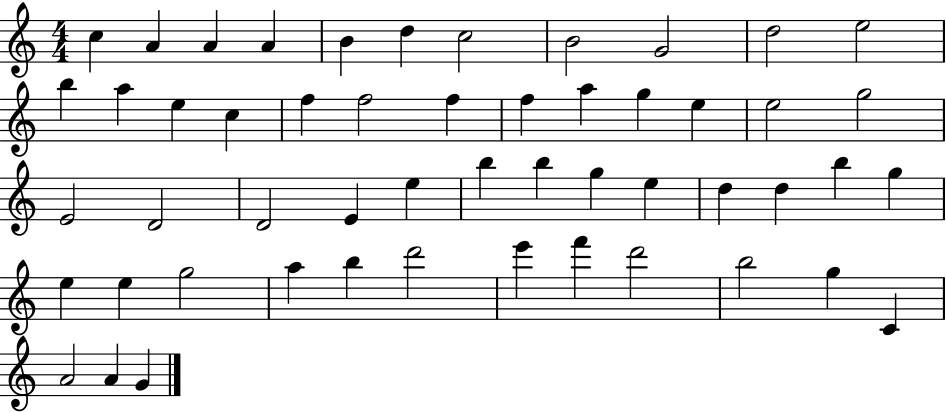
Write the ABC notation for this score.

X:1
T:
M:4/4
L:1/8
K:C
c2 A2 A2 A2 | B2 d2 c4 | B4 G4 | d4 e4 |
b2 a2 e2 c2 | f2 f4 f2 | f2 a2 g2 e2 | e4 g4 |
E4 D4 | D4 E2 e2 | b2 b2 g2 e2 | d2 d2 b2 g2 |
e2 e2 g4 | a2 b2 d'4 | e'2 f'2 d'4 | b4 g2 C2 |
A4 A2 G2 |]